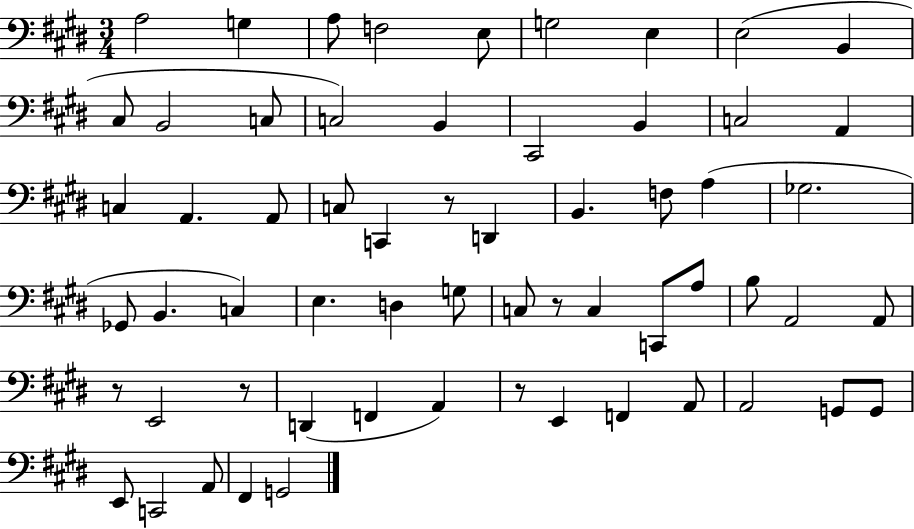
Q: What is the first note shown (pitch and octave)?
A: A3